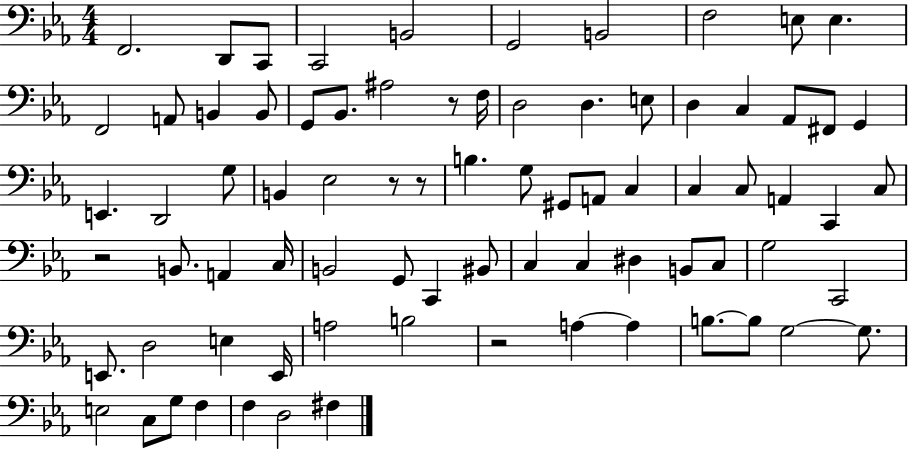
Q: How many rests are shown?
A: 5